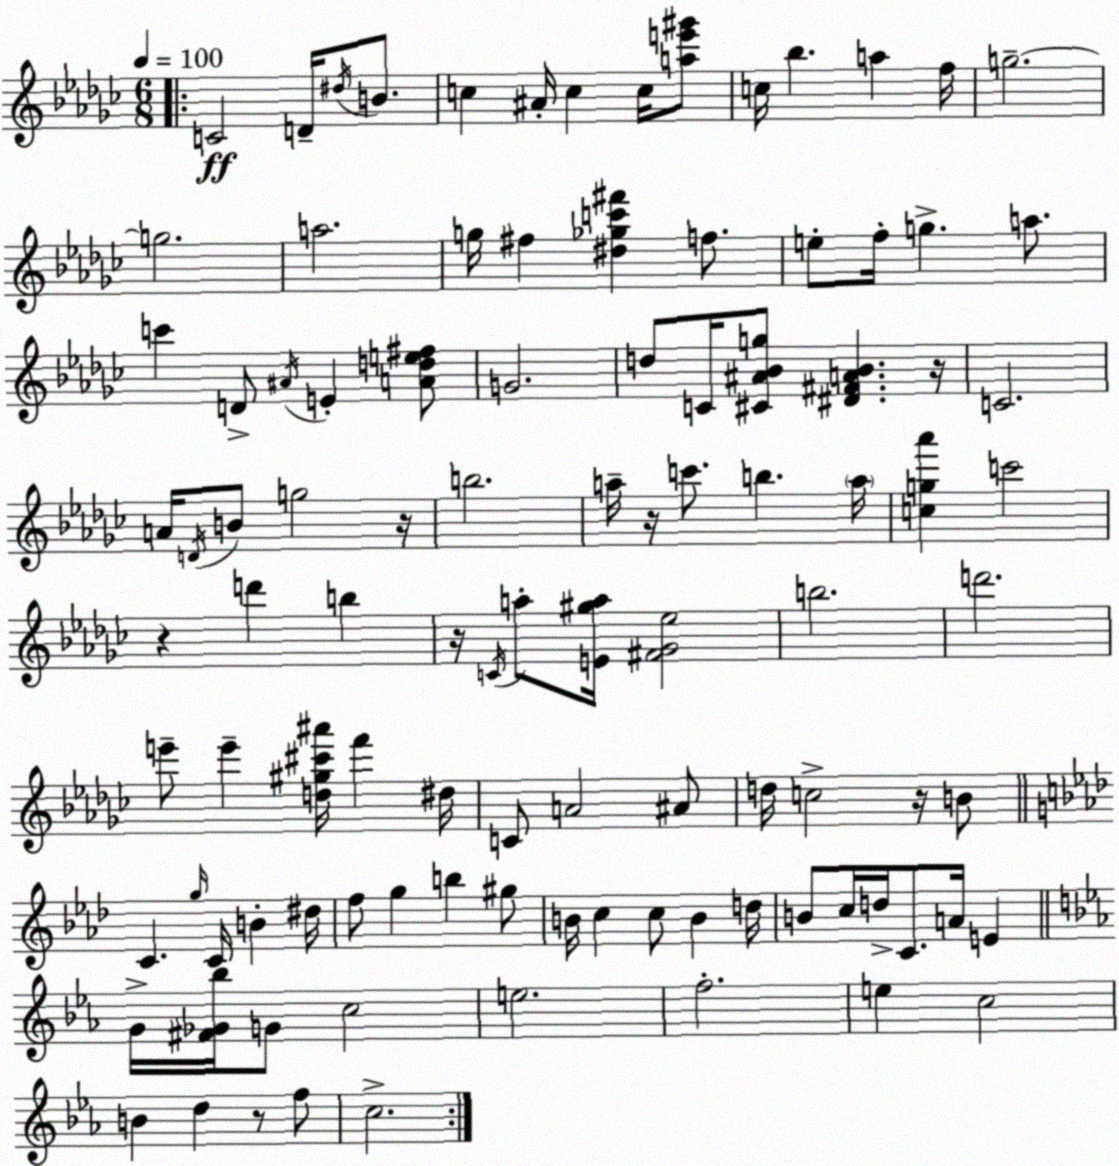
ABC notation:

X:1
T:
M:6/8
L:1/8
Q:1/4=100
K:Ebm
|: !ff!=C4 !tenuto!=D/2 {/^d/2} =B3/2 | =c2 .^A/2 =c2 =c/2 [=a=e'^g'] | =c/2 b3 =a2 f/2 | !tenuto!=g6- |
=g6 | =a6 | =g/2 ^f2 [^d_g=c'^f']2 =f3/2 | .=e .f/2 !accent!=g3 =a3/2 |
=c'2 !accent!=D {/^A/2} .=E2 [=A=d=e^f] | =G6 | =d =C/2 [^C^AB=g] [^D^F=AB]3 z/2 | =C6 |
=A/2 {/=D/2} =B =g4 z/2 | =b6 | !tenuto!=a/2 z/2 =c'3/2 =b3 =a/2 | [=c=ga']2 =c'4 |
z2 =d'2 =b2 | z/2 {/=C/2} .=a [=E^g=a]/2 [^F_G_e]4 | =b6 | =d'6 |
!tenuto!=e' !tenuto!=e'2 [=d^g^c'^a']/2 f'2 ^d/2 | =C =A4 ^A | =d/2 !accent!=c4 z/2 =B ||
K:Ab
C3 {g/2} C/2 .=B2 ^d/2 | f g2 =b2 ^g | =B/2 c2 c =B2 =d/2 | =B c/2 !accent!=d/2 C3/2 =A/2 =E2 ||
K:Cm
!accent!G/2 [^F_Gb]/2 =G c4 | =e6 | .f6 | =e2 c4 |
=B2 d2 z f | !accent!c6 :|